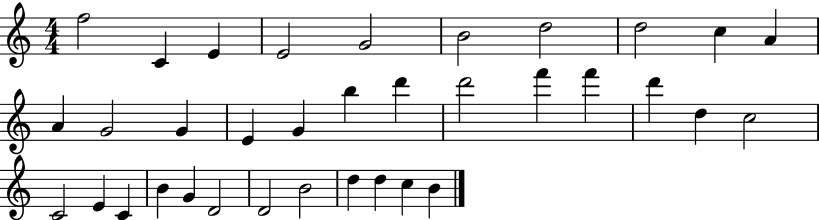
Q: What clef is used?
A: treble